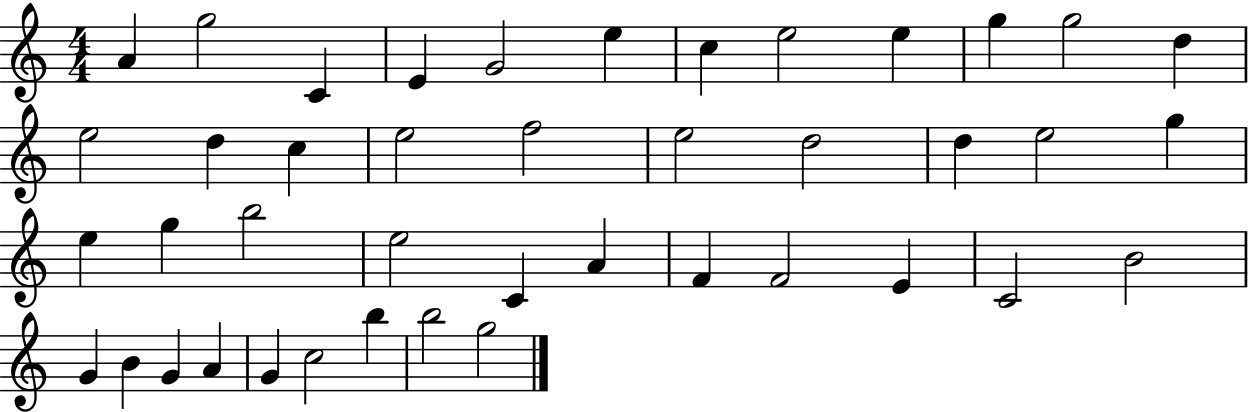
A4/q G5/h C4/q E4/q G4/h E5/q C5/q E5/h E5/q G5/q G5/h D5/q E5/h D5/q C5/q E5/h F5/h E5/h D5/h D5/q E5/h G5/q E5/q G5/q B5/h E5/h C4/q A4/q F4/q F4/h E4/q C4/h B4/h G4/q B4/q G4/q A4/q G4/q C5/h B5/q B5/h G5/h